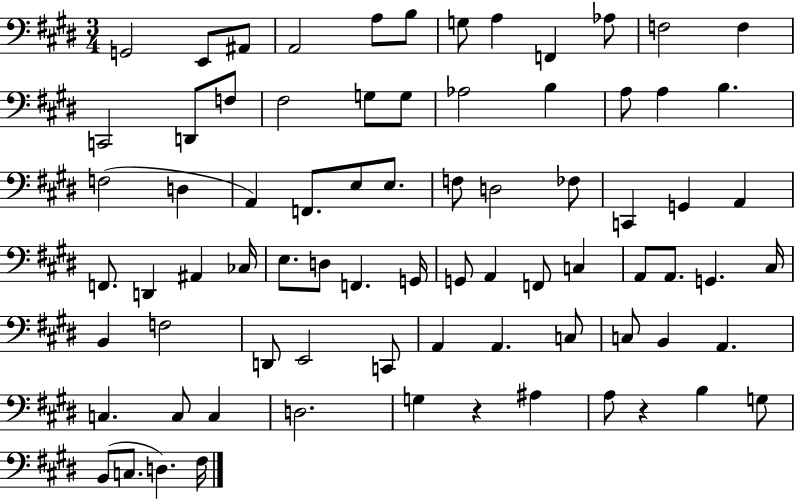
G2/h E2/e A#2/e A2/h A3/e B3/e G3/e A3/q F2/q Ab3/e F3/h F3/q C2/h D2/e F3/e F#3/h G3/e G3/e Ab3/h B3/q A3/e A3/q B3/q. F3/h D3/q A2/q F2/e. E3/e E3/e. F3/e D3/h Fb3/e C2/q G2/q A2/q F2/e. D2/q A#2/q Cb3/s E3/e. D3/e F2/q. G2/s G2/e A2/q F2/e C3/q A2/e A2/e. G2/q. C#3/s B2/q F3/h D2/e E2/h C2/e A2/q A2/q. C3/e C3/e B2/q A2/q. C3/q. C3/e C3/q D3/h. G3/q R/q A#3/q A3/e R/q B3/q G3/e B2/e C3/e. D3/q. F#3/s